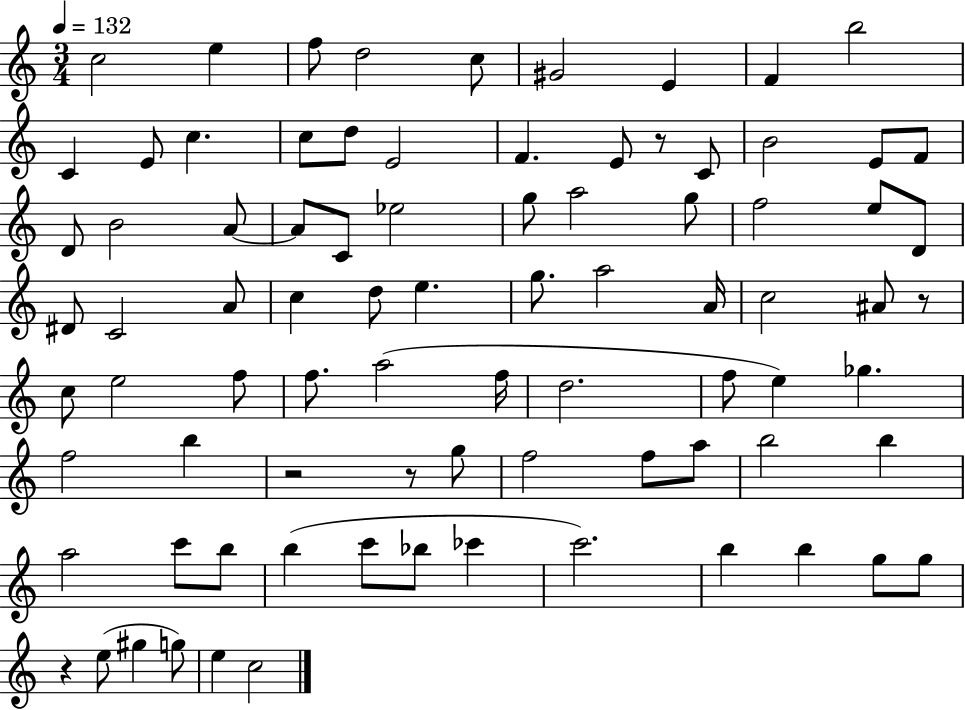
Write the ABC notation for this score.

X:1
T:
M:3/4
L:1/8
Q:1/4=132
K:C
c4 e2 | f d4 c | ^G4 E2 | F2 b4 |
C2 E c3 | c d E4 | F3 E z C | B4 E F |
D B4 A- | A C _e4 | g a4 g | f4 e D |
^D C4 A | c2 d e3 | g3/2 a4 A/2 | c4 ^A z |
c e4 f | f3/2 (a4 f/2 | d6 | f e2) _g3 |
f4 b2 | z4 z g | f4 f a | b4 b2 |
a4 c' b | (b2 c' _b _c'2 | c'6) | b2 b2 g g |
z2 (e ^g2 =g) | e2 c4 |]